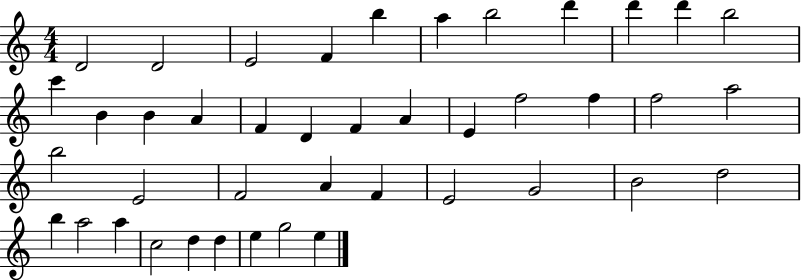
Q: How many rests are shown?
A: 0